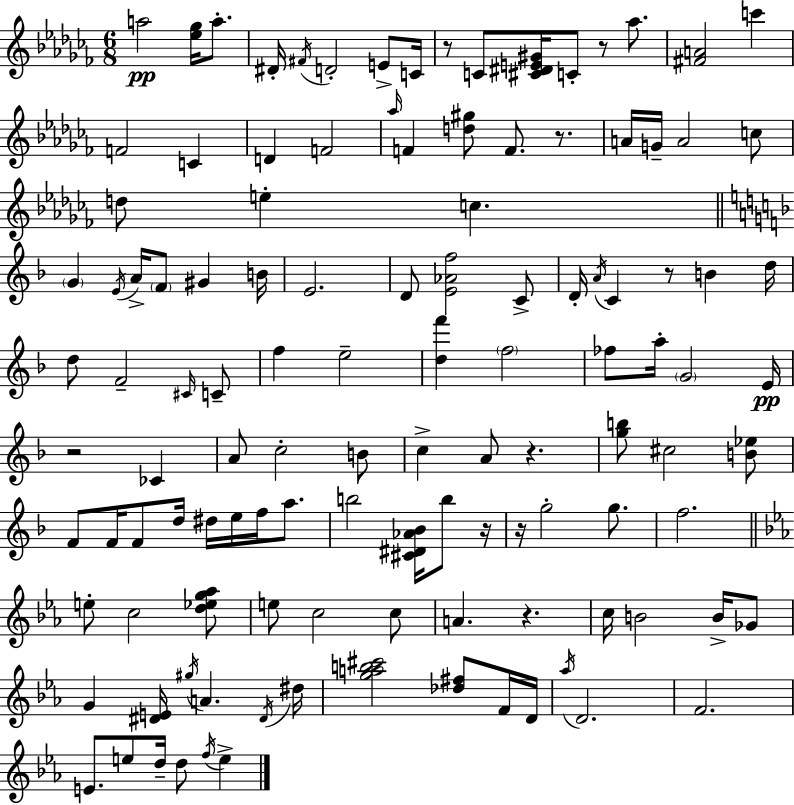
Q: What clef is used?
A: treble